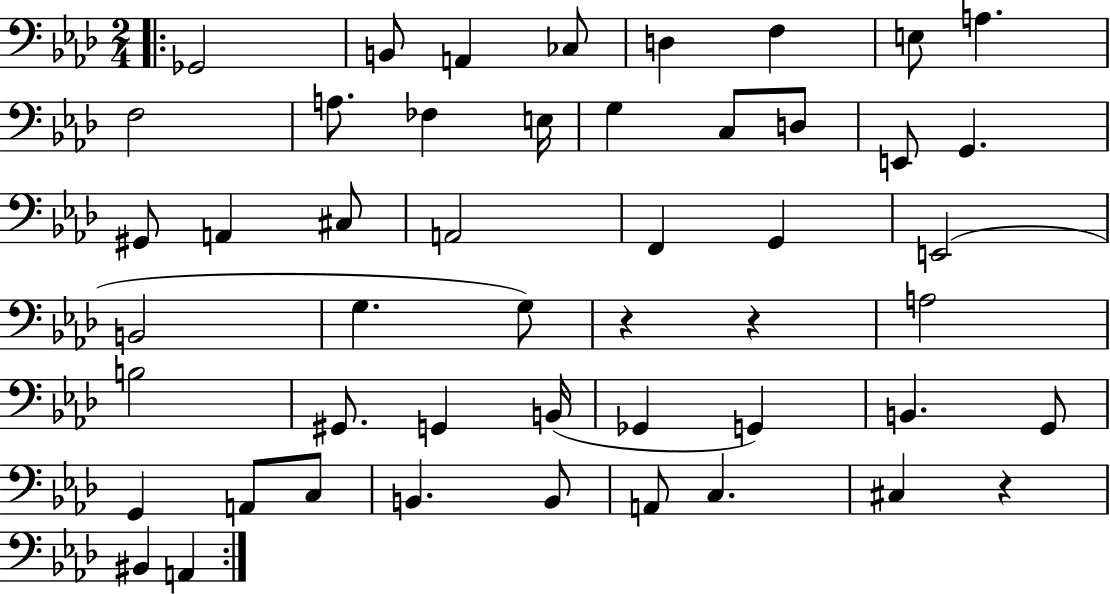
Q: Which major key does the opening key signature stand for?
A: Ab major